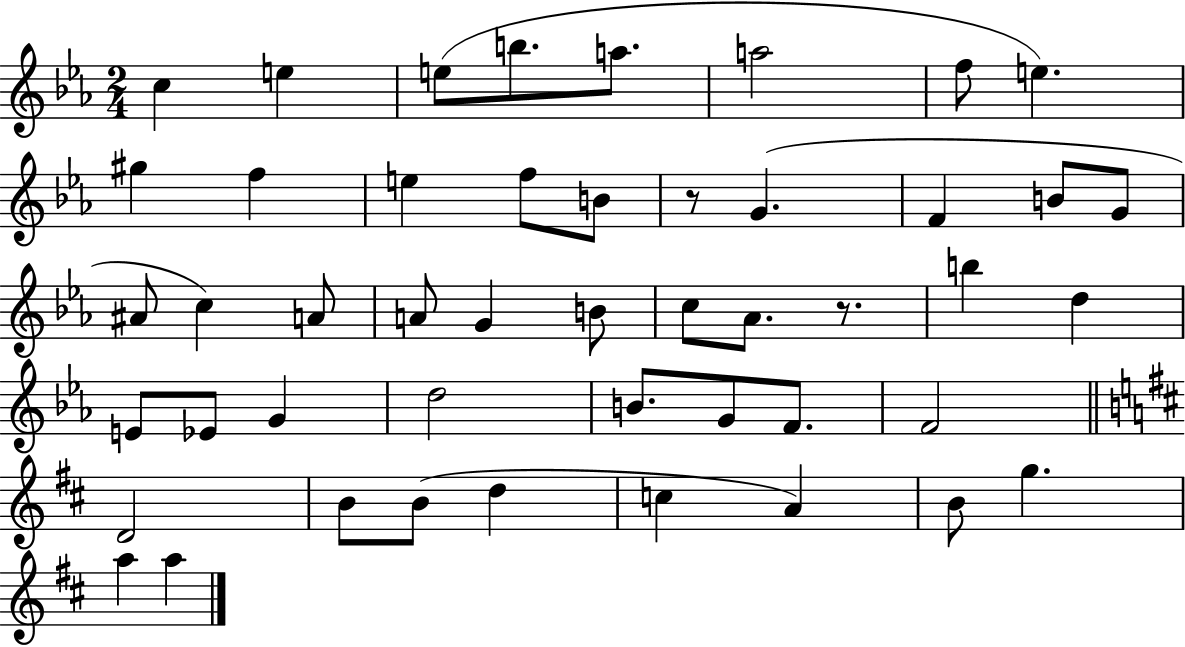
C5/q E5/q E5/e B5/e. A5/e. A5/h F5/e E5/q. G#5/q F5/q E5/q F5/e B4/e R/e G4/q. F4/q B4/e G4/e A#4/e C5/q A4/e A4/e G4/q B4/e C5/e Ab4/e. R/e. B5/q D5/q E4/e Eb4/e G4/q D5/h B4/e. G4/e F4/e. F4/h D4/h B4/e B4/e D5/q C5/q A4/q B4/e G5/q. A5/q A5/q